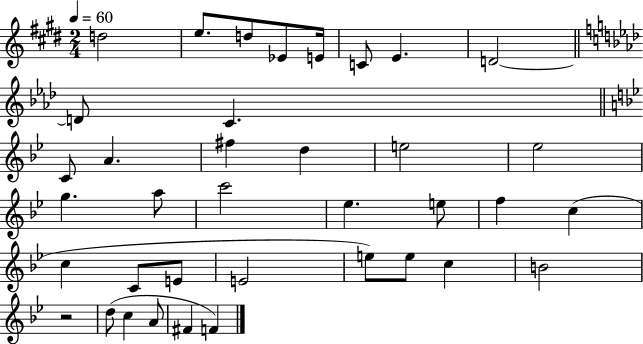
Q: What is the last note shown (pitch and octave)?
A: F4